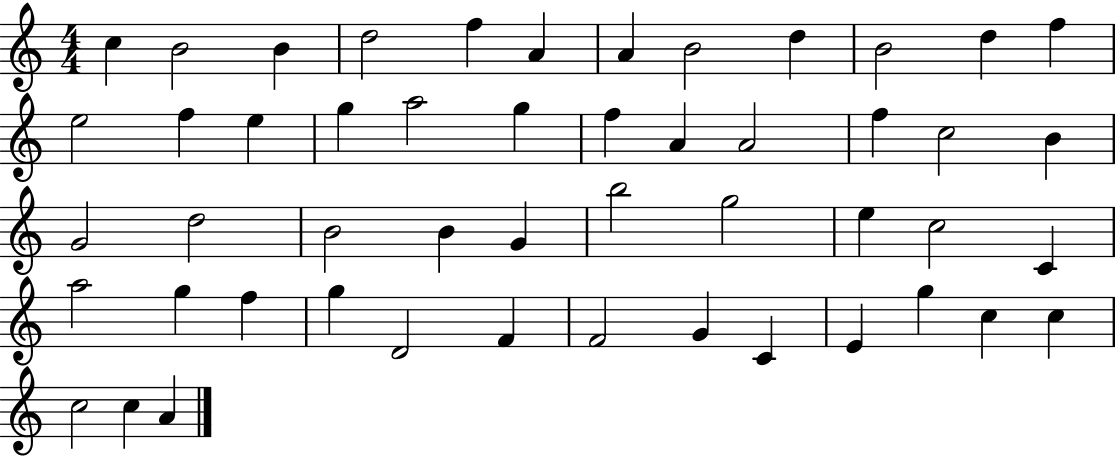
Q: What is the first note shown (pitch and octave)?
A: C5